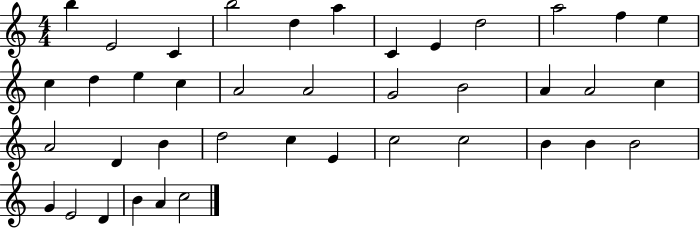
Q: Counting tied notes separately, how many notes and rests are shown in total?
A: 40